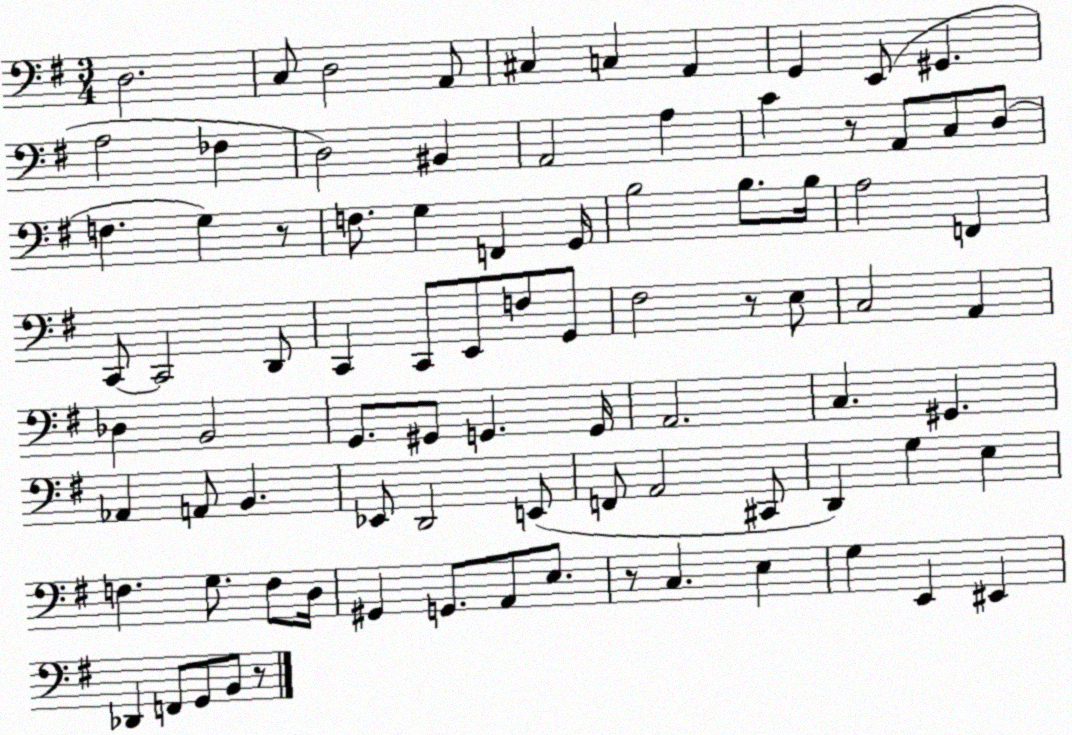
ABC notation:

X:1
T:
M:3/4
L:1/8
K:G clef=bass
D,6 | C, D,4 A,, | ^C,2 =C,2 A,,2 | G,,2 (E,, ^G,,3 |
A,4 _F,2 | D,4) ^B,,2 | A,,4 A,2 | C2 z A,, C, (D, |
=F,3 G,2) z | =F,3/2 G,2 =F,,2 G,,/2 | B,4 B,3/2 B,/2 | A,4 =F,,2 |
C,,- C,,4 D,, | C,,2 C,, E,, =F, G,, | F,4 z E, | C,4 A,,2 |
_D,2 B,,4 | G,,3/2 ^G,, =G,,3 =G,,/2 | A,,6 | C,3 ^G,,3 |
_A,,2 =A,, B,,3 | _E,, D,,4 (=E,, | =F,, A,,4 ^C,, | D,,2) G,2 E,2 |
=F,3 G,3/2 =F, D,/2 | ^G,,2 =G,,3/2 A,, E,3/2 | z C,3 E,2 | G,2 E,,2 ^E,,2 |
_D,,2 =F,, G,, B,, z |]